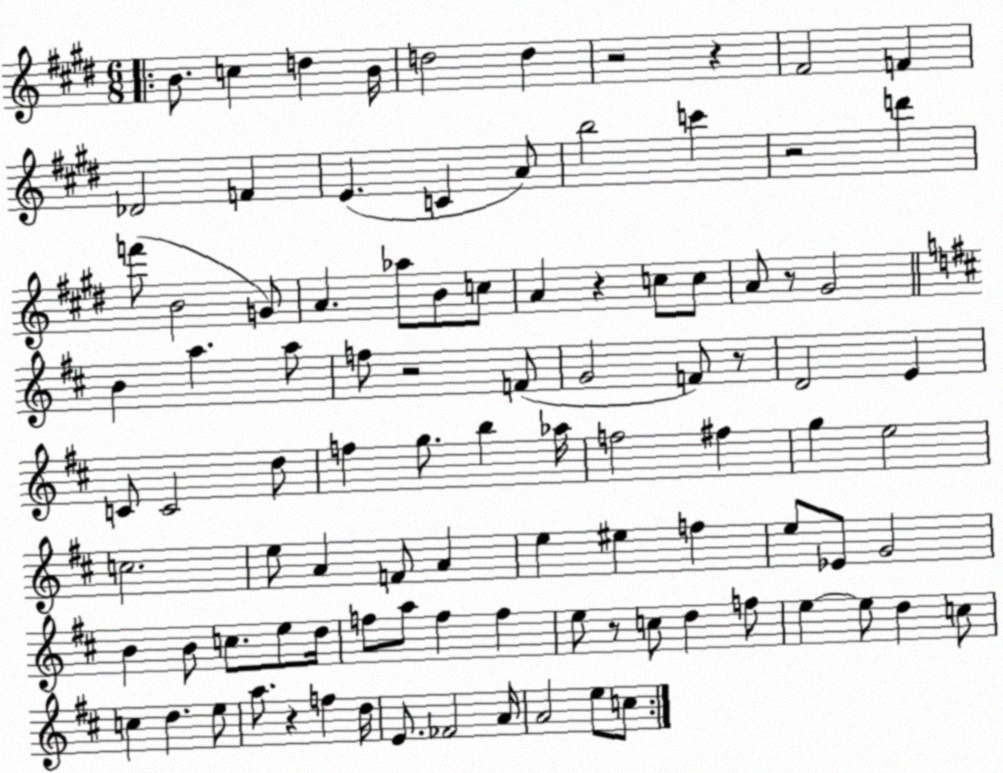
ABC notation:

X:1
T:
M:6/8
L:1/8
K:E
|: B3/2 =c2 =d2 B/2 | =d4 =d2 | z4 z2 | F4 =F2 |
_D4 =F2 | (E3 =C2 A) | b4 =c'2 | z4 =d'2 |
(=f' B4 =G) | A3 _a B =c | A2 z2 =c =c | A z G4 ||
K:D
B2 a3 a | =f z4 (=F | G4 =F) z | D4 E2 |
=C =C4 d | =f2 g3/2 b2 _a/2 | =f4 ^f2 | g2 e4 |
=c6 | e A2 =F A2 | e2 ^e2 =f2 | e _E G4 |
B2 B =c3/2 e d/2 | =f a =f2 =f2 | e z =c d2 =f | e2- e d2 =c |
=c2 d3 e | a3/2 z2 =f2 d/2 | E3/2 _F4 A/2 | A4 e =c :|